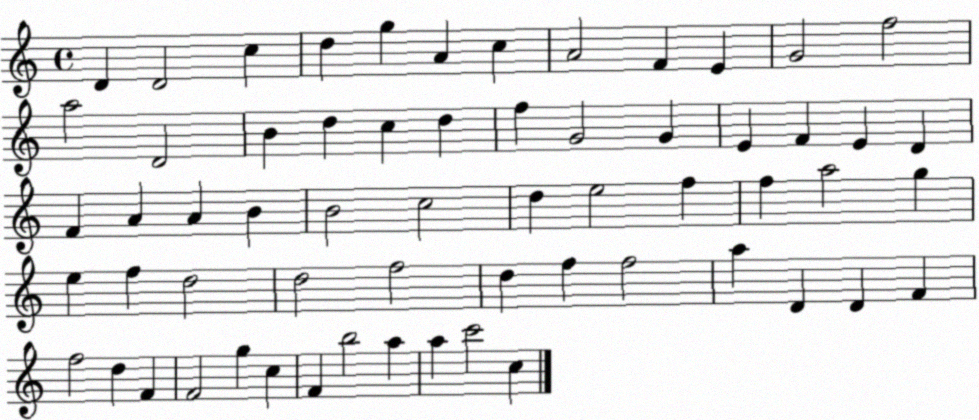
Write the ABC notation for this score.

X:1
T:
M:C
L:1/8
K:C
D2 D4 c2 | d2 g2 A2 c2 | A4 F2 E2 | G4 f4 |
a4 D4 | B2 d2 c2 d2 | f2 G4 G2 | E2 F2 E2 D2 |
F2 A2 A2 B2 | B4 c4 | d2 e4 f2 | f2 a4 g2 |
e2 f2 d4 | d4 f4 | d2 f2 f4 | a2 D2 D2 F2 |
f4 d2 F2 | F4 g2 c2 | F2 b4 a2 | a2 c'4 c2 |]